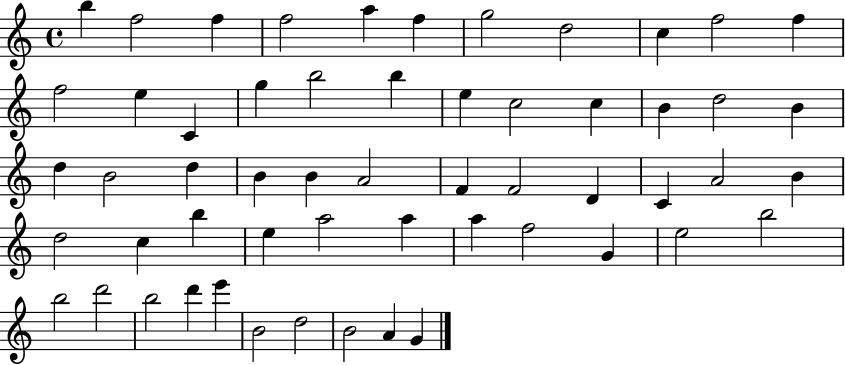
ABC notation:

X:1
T:
M:C
L:1/8
K:C
b2 f4 f2 | f4 a2 f2 | g4 d4 | c2 f4 f2 |
f4 e2 C2 | g2 b4 b2 | e2 c4 c2 | B2 d4 B2 |
d2 B4 d2 | B2 B2 A4 | F2 F4 D2 | C2 A4 B2 |
d4 c2 b2 | e2 a4 a2 | a2 f4 G2 | e4 b4 |
b4 d'4 | b4 d'2 e'2 | B4 d4 | B4 A2 G2 |]